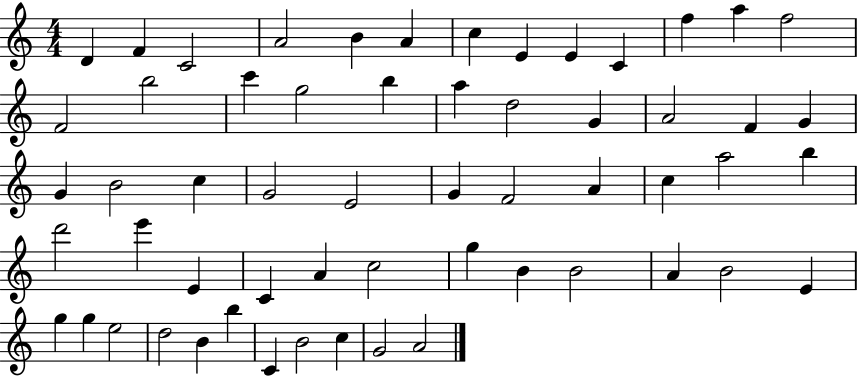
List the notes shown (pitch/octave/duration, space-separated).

D4/q F4/q C4/h A4/h B4/q A4/q C5/q E4/q E4/q C4/q F5/q A5/q F5/h F4/h B5/h C6/q G5/h B5/q A5/q D5/h G4/q A4/h F4/q G4/q G4/q B4/h C5/q G4/h E4/h G4/q F4/h A4/q C5/q A5/h B5/q D6/h E6/q E4/q C4/q A4/q C5/h G5/q B4/q B4/h A4/q B4/h E4/q G5/q G5/q E5/h D5/h B4/q B5/q C4/q B4/h C5/q G4/h A4/h